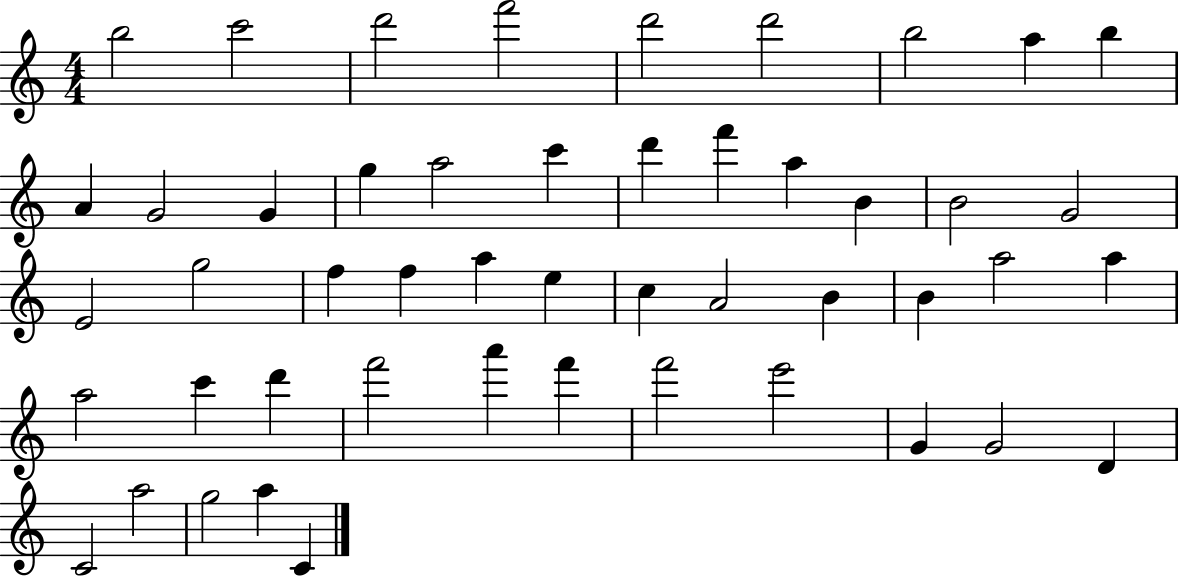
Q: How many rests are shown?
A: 0